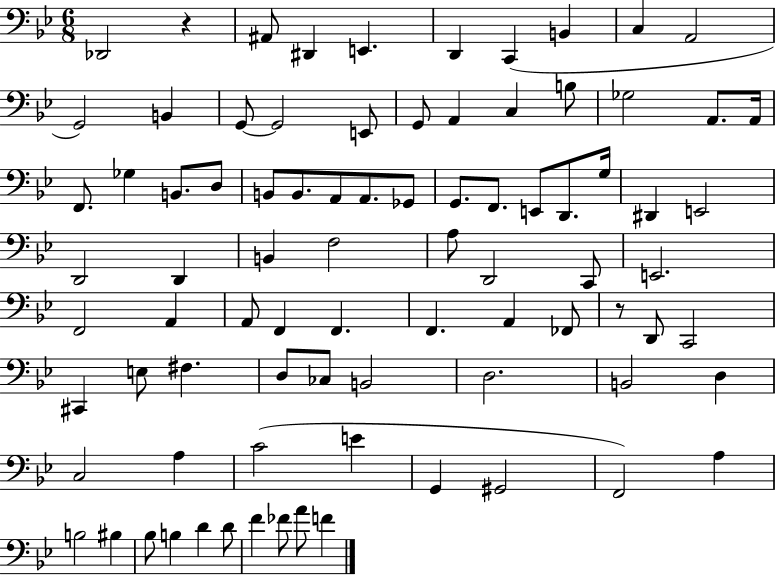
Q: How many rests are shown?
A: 2